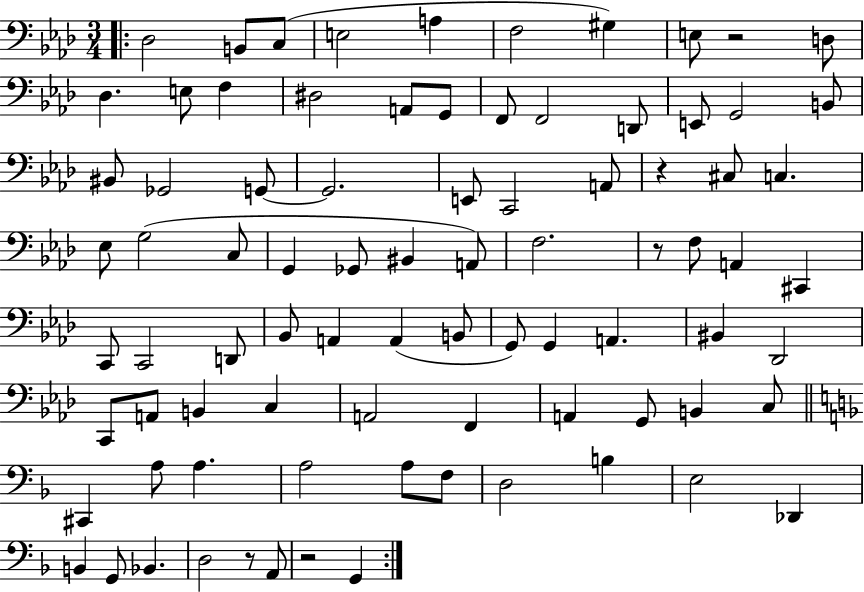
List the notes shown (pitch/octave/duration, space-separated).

Db3/h B2/e C3/e E3/h A3/q F3/h G#3/q E3/e R/h D3/e Db3/q. E3/e F3/q D#3/h A2/e G2/e F2/e F2/h D2/e E2/e G2/h B2/e B#2/e Gb2/h G2/e G2/h. E2/e C2/h A2/e R/q C#3/e C3/q. Eb3/e G3/h C3/e G2/q Gb2/e B#2/q A2/e F3/h. R/e F3/e A2/q C#2/q C2/e C2/h D2/e Bb2/e A2/q A2/q B2/e G2/e G2/q A2/q. B#2/q Db2/h C2/e A2/e B2/q C3/q A2/h F2/q A2/q G2/e B2/q C3/e C#2/q A3/e A3/q. A3/h A3/e F3/e D3/h B3/q E3/h Db2/q B2/q G2/e Bb2/q. D3/h R/e A2/e R/h G2/q